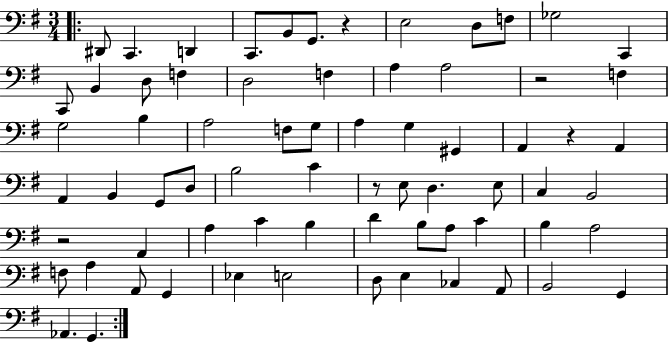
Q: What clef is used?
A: bass